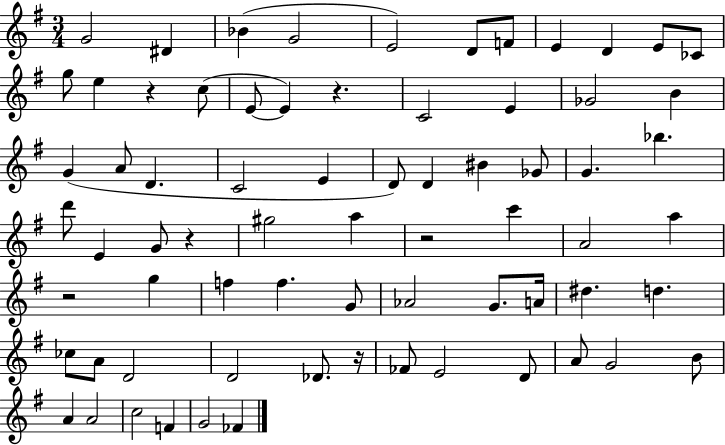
G4/h D#4/q Bb4/q G4/h E4/h D4/e F4/e E4/q D4/q E4/e Cb4/e G5/e E5/q R/q C5/e E4/e E4/q R/q. C4/h E4/q Gb4/h B4/q G4/q A4/e D4/q. C4/h E4/q D4/e D4/q B#4/q Gb4/e G4/q. Bb5/q. D6/e E4/q G4/e R/q G#5/h A5/q R/h C6/q A4/h A5/q R/h G5/q F5/q F5/q. G4/e Ab4/h G4/e. A4/s D#5/q. D5/q. Cb5/e A4/e D4/h D4/h Db4/e. R/s Fb4/e E4/h D4/e A4/e G4/h B4/e A4/q A4/h C5/h F4/q G4/h Fb4/q